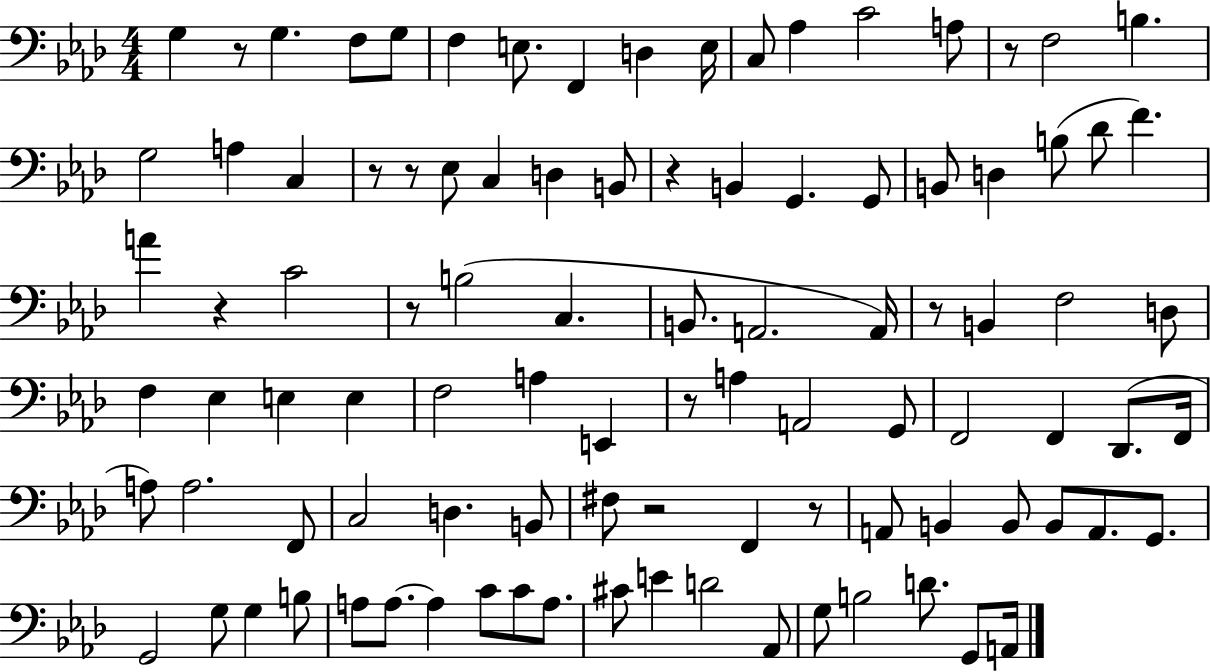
{
  \clef bass
  \numericTimeSignature
  \time 4/4
  \key aes \major
  g4 r8 g4. f8 g8 | f4 e8. f,4 d4 e16 | c8 aes4 c'2 a8 | r8 f2 b4. | \break g2 a4 c4 | r8 r8 ees8 c4 d4 b,8 | r4 b,4 g,4. g,8 | b,8 d4 b8( des'8 f'4.) | \break a'4 r4 c'2 | r8 b2( c4. | b,8. a,2. a,16) | r8 b,4 f2 d8 | \break f4 ees4 e4 e4 | f2 a4 e,4 | r8 a4 a,2 g,8 | f,2 f,4 des,8.( f,16 | \break a8) a2. f,8 | c2 d4. b,8 | fis8 r2 f,4 r8 | a,8 b,4 b,8 b,8 a,8. g,8. | \break g,2 g8 g4 b8 | a8 a8.~ a4 c'8 c'8 a8. | cis'8 e'4 d'2 aes,8 | g8 b2 d'8. g,8 a,16 | \break \bar "|."
}